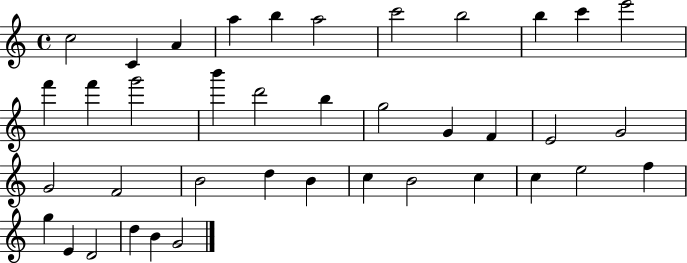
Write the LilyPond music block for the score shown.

{
  \clef treble
  \time 4/4
  \defaultTimeSignature
  \key c \major
  c''2 c'4 a'4 | a''4 b''4 a''2 | c'''2 b''2 | b''4 c'''4 e'''2 | \break f'''4 f'''4 g'''2 | b'''4 d'''2 b''4 | g''2 g'4 f'4 | e'2 g'2 | \break g'2 f'2 | b'2 d''4 b'4 | c''4 b'2 c''4 | c''4 e''2 f''4 | \break g''4 e'4 d'2 | d''4 b'4 g'2 | \bar "|."
}